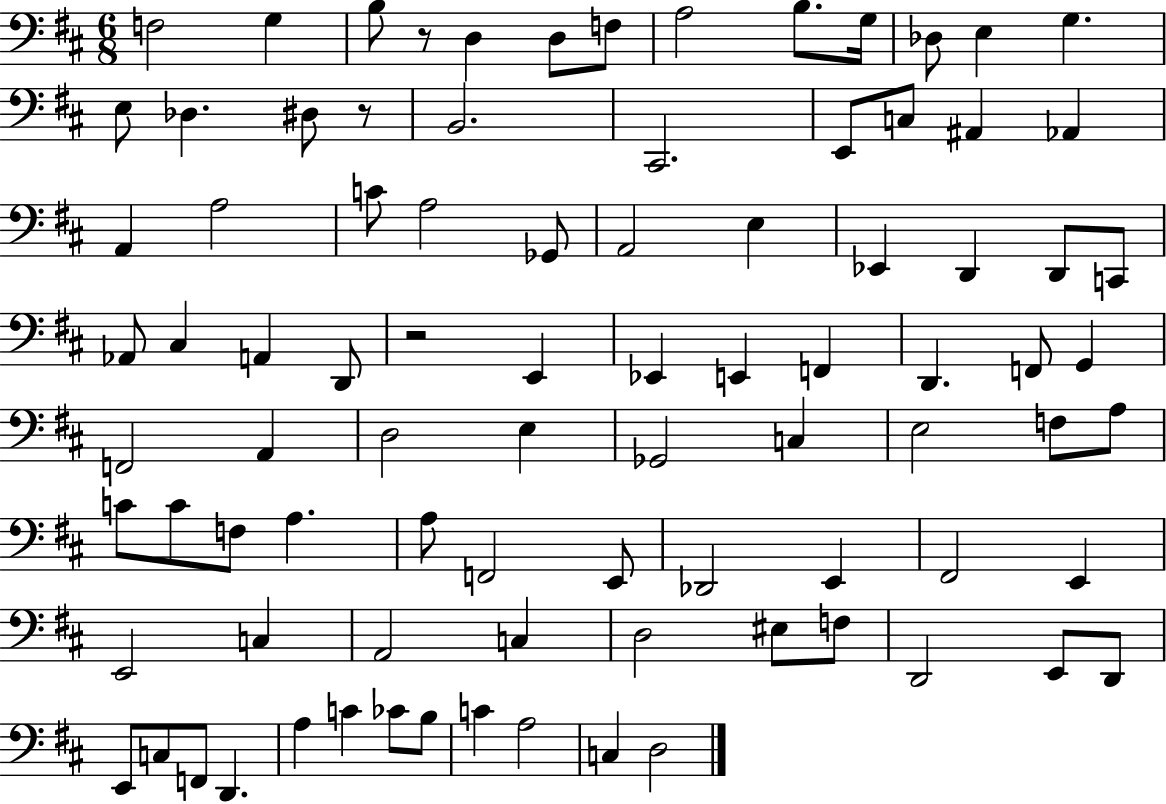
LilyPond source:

{
  \clef bass
  \numericTimeSignature
  \time 6/8
  \key d \major
  f2 g4 | b8 r8 d4 d8 f8 | a2 b8. g16 | des8 e4 g4. | \break e8 des4. dis8 r8 | b,2. | cis,2. | e,8 c8 ais,4 aes,4 | \break a,4 a2 | c'8 a2 ges,8 | a,2 e4 | ees,4 d,4 d,8 c,8 | \break aes,8 cis4 a,4 d,8 | r2 e,4 | ees,4 e,4 f,4 | d,4. f,8 g,4 | \break f,2 a,4 | d2 e4 | ges,2 c4 | e2 f8 a8 | \break c'8 c'8 f8 a4. | a8 f,2 e,8 | des,2 e,4 | fis,2 e,4 | \break e,2 c4 | a,2 c4 | d2 eis8 f8 | d,2 e,8 d,8 | \break e,8 c8 f,8 d,4. | a4 c'4 ces'8 b8 | c'4 a2 | c4 d2 | \break \bar "|."
}